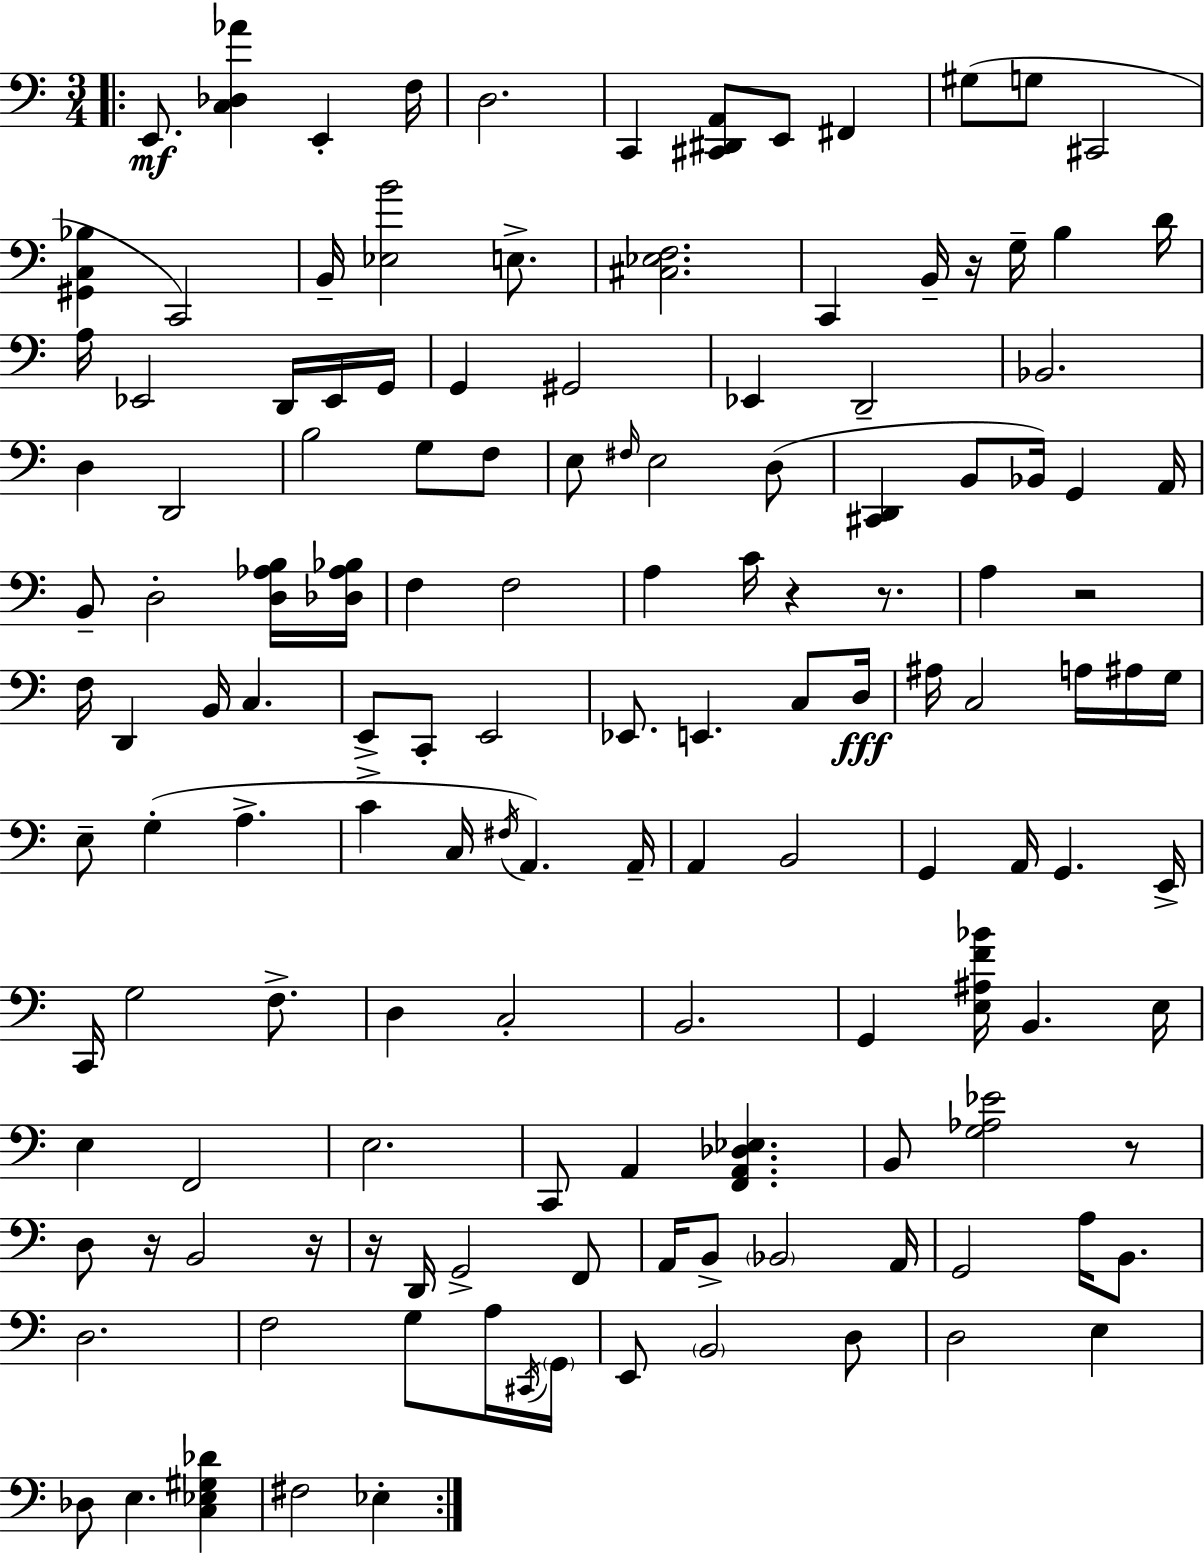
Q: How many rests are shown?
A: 8